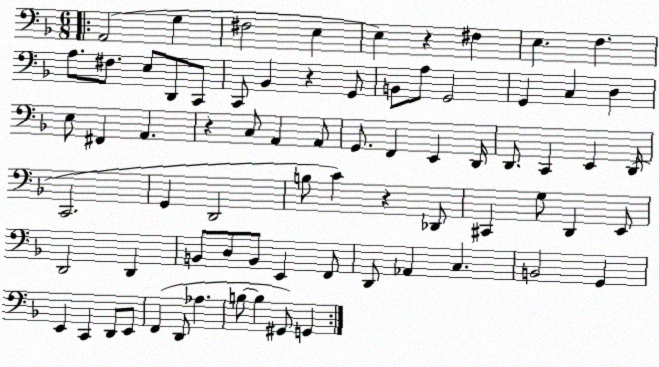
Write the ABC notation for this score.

X:1
T:
M:6/8
L:1/8
K:F clef=bass
|: (A,,4 G,2 | ^F,4 E,2 | E,2) z2 ^F,2 | E,3 F,3 |
A,3/2 ^F,3/2 E, D,, C,, | C,, B,,2 z2 G,, | =B,, A, G,,4 | G,,2 C,2 D,2 |
E, ^F,,2 A,,3 | z2 C, A,,2 A,, | G,,3/2 F,,2 E,,2 D,,/2 | D,,3/2 C,,2 E,,2 (D,,/2 |
C,,6 | G,,2 D,,4 | =B, C2) z2 _D,, | ^C,,2 G, D,,2 E,, |
D,,4 D,,2 | =B,, D, =B,, E,,2 F,, | D,, _A,,2 C,3 | =B,,4 G,,2 |
E,,2 C,,2 D,, E,, | (F,,2 D,, _A,3 | =B,- =B,2 ^G,,) =G,,2 :|